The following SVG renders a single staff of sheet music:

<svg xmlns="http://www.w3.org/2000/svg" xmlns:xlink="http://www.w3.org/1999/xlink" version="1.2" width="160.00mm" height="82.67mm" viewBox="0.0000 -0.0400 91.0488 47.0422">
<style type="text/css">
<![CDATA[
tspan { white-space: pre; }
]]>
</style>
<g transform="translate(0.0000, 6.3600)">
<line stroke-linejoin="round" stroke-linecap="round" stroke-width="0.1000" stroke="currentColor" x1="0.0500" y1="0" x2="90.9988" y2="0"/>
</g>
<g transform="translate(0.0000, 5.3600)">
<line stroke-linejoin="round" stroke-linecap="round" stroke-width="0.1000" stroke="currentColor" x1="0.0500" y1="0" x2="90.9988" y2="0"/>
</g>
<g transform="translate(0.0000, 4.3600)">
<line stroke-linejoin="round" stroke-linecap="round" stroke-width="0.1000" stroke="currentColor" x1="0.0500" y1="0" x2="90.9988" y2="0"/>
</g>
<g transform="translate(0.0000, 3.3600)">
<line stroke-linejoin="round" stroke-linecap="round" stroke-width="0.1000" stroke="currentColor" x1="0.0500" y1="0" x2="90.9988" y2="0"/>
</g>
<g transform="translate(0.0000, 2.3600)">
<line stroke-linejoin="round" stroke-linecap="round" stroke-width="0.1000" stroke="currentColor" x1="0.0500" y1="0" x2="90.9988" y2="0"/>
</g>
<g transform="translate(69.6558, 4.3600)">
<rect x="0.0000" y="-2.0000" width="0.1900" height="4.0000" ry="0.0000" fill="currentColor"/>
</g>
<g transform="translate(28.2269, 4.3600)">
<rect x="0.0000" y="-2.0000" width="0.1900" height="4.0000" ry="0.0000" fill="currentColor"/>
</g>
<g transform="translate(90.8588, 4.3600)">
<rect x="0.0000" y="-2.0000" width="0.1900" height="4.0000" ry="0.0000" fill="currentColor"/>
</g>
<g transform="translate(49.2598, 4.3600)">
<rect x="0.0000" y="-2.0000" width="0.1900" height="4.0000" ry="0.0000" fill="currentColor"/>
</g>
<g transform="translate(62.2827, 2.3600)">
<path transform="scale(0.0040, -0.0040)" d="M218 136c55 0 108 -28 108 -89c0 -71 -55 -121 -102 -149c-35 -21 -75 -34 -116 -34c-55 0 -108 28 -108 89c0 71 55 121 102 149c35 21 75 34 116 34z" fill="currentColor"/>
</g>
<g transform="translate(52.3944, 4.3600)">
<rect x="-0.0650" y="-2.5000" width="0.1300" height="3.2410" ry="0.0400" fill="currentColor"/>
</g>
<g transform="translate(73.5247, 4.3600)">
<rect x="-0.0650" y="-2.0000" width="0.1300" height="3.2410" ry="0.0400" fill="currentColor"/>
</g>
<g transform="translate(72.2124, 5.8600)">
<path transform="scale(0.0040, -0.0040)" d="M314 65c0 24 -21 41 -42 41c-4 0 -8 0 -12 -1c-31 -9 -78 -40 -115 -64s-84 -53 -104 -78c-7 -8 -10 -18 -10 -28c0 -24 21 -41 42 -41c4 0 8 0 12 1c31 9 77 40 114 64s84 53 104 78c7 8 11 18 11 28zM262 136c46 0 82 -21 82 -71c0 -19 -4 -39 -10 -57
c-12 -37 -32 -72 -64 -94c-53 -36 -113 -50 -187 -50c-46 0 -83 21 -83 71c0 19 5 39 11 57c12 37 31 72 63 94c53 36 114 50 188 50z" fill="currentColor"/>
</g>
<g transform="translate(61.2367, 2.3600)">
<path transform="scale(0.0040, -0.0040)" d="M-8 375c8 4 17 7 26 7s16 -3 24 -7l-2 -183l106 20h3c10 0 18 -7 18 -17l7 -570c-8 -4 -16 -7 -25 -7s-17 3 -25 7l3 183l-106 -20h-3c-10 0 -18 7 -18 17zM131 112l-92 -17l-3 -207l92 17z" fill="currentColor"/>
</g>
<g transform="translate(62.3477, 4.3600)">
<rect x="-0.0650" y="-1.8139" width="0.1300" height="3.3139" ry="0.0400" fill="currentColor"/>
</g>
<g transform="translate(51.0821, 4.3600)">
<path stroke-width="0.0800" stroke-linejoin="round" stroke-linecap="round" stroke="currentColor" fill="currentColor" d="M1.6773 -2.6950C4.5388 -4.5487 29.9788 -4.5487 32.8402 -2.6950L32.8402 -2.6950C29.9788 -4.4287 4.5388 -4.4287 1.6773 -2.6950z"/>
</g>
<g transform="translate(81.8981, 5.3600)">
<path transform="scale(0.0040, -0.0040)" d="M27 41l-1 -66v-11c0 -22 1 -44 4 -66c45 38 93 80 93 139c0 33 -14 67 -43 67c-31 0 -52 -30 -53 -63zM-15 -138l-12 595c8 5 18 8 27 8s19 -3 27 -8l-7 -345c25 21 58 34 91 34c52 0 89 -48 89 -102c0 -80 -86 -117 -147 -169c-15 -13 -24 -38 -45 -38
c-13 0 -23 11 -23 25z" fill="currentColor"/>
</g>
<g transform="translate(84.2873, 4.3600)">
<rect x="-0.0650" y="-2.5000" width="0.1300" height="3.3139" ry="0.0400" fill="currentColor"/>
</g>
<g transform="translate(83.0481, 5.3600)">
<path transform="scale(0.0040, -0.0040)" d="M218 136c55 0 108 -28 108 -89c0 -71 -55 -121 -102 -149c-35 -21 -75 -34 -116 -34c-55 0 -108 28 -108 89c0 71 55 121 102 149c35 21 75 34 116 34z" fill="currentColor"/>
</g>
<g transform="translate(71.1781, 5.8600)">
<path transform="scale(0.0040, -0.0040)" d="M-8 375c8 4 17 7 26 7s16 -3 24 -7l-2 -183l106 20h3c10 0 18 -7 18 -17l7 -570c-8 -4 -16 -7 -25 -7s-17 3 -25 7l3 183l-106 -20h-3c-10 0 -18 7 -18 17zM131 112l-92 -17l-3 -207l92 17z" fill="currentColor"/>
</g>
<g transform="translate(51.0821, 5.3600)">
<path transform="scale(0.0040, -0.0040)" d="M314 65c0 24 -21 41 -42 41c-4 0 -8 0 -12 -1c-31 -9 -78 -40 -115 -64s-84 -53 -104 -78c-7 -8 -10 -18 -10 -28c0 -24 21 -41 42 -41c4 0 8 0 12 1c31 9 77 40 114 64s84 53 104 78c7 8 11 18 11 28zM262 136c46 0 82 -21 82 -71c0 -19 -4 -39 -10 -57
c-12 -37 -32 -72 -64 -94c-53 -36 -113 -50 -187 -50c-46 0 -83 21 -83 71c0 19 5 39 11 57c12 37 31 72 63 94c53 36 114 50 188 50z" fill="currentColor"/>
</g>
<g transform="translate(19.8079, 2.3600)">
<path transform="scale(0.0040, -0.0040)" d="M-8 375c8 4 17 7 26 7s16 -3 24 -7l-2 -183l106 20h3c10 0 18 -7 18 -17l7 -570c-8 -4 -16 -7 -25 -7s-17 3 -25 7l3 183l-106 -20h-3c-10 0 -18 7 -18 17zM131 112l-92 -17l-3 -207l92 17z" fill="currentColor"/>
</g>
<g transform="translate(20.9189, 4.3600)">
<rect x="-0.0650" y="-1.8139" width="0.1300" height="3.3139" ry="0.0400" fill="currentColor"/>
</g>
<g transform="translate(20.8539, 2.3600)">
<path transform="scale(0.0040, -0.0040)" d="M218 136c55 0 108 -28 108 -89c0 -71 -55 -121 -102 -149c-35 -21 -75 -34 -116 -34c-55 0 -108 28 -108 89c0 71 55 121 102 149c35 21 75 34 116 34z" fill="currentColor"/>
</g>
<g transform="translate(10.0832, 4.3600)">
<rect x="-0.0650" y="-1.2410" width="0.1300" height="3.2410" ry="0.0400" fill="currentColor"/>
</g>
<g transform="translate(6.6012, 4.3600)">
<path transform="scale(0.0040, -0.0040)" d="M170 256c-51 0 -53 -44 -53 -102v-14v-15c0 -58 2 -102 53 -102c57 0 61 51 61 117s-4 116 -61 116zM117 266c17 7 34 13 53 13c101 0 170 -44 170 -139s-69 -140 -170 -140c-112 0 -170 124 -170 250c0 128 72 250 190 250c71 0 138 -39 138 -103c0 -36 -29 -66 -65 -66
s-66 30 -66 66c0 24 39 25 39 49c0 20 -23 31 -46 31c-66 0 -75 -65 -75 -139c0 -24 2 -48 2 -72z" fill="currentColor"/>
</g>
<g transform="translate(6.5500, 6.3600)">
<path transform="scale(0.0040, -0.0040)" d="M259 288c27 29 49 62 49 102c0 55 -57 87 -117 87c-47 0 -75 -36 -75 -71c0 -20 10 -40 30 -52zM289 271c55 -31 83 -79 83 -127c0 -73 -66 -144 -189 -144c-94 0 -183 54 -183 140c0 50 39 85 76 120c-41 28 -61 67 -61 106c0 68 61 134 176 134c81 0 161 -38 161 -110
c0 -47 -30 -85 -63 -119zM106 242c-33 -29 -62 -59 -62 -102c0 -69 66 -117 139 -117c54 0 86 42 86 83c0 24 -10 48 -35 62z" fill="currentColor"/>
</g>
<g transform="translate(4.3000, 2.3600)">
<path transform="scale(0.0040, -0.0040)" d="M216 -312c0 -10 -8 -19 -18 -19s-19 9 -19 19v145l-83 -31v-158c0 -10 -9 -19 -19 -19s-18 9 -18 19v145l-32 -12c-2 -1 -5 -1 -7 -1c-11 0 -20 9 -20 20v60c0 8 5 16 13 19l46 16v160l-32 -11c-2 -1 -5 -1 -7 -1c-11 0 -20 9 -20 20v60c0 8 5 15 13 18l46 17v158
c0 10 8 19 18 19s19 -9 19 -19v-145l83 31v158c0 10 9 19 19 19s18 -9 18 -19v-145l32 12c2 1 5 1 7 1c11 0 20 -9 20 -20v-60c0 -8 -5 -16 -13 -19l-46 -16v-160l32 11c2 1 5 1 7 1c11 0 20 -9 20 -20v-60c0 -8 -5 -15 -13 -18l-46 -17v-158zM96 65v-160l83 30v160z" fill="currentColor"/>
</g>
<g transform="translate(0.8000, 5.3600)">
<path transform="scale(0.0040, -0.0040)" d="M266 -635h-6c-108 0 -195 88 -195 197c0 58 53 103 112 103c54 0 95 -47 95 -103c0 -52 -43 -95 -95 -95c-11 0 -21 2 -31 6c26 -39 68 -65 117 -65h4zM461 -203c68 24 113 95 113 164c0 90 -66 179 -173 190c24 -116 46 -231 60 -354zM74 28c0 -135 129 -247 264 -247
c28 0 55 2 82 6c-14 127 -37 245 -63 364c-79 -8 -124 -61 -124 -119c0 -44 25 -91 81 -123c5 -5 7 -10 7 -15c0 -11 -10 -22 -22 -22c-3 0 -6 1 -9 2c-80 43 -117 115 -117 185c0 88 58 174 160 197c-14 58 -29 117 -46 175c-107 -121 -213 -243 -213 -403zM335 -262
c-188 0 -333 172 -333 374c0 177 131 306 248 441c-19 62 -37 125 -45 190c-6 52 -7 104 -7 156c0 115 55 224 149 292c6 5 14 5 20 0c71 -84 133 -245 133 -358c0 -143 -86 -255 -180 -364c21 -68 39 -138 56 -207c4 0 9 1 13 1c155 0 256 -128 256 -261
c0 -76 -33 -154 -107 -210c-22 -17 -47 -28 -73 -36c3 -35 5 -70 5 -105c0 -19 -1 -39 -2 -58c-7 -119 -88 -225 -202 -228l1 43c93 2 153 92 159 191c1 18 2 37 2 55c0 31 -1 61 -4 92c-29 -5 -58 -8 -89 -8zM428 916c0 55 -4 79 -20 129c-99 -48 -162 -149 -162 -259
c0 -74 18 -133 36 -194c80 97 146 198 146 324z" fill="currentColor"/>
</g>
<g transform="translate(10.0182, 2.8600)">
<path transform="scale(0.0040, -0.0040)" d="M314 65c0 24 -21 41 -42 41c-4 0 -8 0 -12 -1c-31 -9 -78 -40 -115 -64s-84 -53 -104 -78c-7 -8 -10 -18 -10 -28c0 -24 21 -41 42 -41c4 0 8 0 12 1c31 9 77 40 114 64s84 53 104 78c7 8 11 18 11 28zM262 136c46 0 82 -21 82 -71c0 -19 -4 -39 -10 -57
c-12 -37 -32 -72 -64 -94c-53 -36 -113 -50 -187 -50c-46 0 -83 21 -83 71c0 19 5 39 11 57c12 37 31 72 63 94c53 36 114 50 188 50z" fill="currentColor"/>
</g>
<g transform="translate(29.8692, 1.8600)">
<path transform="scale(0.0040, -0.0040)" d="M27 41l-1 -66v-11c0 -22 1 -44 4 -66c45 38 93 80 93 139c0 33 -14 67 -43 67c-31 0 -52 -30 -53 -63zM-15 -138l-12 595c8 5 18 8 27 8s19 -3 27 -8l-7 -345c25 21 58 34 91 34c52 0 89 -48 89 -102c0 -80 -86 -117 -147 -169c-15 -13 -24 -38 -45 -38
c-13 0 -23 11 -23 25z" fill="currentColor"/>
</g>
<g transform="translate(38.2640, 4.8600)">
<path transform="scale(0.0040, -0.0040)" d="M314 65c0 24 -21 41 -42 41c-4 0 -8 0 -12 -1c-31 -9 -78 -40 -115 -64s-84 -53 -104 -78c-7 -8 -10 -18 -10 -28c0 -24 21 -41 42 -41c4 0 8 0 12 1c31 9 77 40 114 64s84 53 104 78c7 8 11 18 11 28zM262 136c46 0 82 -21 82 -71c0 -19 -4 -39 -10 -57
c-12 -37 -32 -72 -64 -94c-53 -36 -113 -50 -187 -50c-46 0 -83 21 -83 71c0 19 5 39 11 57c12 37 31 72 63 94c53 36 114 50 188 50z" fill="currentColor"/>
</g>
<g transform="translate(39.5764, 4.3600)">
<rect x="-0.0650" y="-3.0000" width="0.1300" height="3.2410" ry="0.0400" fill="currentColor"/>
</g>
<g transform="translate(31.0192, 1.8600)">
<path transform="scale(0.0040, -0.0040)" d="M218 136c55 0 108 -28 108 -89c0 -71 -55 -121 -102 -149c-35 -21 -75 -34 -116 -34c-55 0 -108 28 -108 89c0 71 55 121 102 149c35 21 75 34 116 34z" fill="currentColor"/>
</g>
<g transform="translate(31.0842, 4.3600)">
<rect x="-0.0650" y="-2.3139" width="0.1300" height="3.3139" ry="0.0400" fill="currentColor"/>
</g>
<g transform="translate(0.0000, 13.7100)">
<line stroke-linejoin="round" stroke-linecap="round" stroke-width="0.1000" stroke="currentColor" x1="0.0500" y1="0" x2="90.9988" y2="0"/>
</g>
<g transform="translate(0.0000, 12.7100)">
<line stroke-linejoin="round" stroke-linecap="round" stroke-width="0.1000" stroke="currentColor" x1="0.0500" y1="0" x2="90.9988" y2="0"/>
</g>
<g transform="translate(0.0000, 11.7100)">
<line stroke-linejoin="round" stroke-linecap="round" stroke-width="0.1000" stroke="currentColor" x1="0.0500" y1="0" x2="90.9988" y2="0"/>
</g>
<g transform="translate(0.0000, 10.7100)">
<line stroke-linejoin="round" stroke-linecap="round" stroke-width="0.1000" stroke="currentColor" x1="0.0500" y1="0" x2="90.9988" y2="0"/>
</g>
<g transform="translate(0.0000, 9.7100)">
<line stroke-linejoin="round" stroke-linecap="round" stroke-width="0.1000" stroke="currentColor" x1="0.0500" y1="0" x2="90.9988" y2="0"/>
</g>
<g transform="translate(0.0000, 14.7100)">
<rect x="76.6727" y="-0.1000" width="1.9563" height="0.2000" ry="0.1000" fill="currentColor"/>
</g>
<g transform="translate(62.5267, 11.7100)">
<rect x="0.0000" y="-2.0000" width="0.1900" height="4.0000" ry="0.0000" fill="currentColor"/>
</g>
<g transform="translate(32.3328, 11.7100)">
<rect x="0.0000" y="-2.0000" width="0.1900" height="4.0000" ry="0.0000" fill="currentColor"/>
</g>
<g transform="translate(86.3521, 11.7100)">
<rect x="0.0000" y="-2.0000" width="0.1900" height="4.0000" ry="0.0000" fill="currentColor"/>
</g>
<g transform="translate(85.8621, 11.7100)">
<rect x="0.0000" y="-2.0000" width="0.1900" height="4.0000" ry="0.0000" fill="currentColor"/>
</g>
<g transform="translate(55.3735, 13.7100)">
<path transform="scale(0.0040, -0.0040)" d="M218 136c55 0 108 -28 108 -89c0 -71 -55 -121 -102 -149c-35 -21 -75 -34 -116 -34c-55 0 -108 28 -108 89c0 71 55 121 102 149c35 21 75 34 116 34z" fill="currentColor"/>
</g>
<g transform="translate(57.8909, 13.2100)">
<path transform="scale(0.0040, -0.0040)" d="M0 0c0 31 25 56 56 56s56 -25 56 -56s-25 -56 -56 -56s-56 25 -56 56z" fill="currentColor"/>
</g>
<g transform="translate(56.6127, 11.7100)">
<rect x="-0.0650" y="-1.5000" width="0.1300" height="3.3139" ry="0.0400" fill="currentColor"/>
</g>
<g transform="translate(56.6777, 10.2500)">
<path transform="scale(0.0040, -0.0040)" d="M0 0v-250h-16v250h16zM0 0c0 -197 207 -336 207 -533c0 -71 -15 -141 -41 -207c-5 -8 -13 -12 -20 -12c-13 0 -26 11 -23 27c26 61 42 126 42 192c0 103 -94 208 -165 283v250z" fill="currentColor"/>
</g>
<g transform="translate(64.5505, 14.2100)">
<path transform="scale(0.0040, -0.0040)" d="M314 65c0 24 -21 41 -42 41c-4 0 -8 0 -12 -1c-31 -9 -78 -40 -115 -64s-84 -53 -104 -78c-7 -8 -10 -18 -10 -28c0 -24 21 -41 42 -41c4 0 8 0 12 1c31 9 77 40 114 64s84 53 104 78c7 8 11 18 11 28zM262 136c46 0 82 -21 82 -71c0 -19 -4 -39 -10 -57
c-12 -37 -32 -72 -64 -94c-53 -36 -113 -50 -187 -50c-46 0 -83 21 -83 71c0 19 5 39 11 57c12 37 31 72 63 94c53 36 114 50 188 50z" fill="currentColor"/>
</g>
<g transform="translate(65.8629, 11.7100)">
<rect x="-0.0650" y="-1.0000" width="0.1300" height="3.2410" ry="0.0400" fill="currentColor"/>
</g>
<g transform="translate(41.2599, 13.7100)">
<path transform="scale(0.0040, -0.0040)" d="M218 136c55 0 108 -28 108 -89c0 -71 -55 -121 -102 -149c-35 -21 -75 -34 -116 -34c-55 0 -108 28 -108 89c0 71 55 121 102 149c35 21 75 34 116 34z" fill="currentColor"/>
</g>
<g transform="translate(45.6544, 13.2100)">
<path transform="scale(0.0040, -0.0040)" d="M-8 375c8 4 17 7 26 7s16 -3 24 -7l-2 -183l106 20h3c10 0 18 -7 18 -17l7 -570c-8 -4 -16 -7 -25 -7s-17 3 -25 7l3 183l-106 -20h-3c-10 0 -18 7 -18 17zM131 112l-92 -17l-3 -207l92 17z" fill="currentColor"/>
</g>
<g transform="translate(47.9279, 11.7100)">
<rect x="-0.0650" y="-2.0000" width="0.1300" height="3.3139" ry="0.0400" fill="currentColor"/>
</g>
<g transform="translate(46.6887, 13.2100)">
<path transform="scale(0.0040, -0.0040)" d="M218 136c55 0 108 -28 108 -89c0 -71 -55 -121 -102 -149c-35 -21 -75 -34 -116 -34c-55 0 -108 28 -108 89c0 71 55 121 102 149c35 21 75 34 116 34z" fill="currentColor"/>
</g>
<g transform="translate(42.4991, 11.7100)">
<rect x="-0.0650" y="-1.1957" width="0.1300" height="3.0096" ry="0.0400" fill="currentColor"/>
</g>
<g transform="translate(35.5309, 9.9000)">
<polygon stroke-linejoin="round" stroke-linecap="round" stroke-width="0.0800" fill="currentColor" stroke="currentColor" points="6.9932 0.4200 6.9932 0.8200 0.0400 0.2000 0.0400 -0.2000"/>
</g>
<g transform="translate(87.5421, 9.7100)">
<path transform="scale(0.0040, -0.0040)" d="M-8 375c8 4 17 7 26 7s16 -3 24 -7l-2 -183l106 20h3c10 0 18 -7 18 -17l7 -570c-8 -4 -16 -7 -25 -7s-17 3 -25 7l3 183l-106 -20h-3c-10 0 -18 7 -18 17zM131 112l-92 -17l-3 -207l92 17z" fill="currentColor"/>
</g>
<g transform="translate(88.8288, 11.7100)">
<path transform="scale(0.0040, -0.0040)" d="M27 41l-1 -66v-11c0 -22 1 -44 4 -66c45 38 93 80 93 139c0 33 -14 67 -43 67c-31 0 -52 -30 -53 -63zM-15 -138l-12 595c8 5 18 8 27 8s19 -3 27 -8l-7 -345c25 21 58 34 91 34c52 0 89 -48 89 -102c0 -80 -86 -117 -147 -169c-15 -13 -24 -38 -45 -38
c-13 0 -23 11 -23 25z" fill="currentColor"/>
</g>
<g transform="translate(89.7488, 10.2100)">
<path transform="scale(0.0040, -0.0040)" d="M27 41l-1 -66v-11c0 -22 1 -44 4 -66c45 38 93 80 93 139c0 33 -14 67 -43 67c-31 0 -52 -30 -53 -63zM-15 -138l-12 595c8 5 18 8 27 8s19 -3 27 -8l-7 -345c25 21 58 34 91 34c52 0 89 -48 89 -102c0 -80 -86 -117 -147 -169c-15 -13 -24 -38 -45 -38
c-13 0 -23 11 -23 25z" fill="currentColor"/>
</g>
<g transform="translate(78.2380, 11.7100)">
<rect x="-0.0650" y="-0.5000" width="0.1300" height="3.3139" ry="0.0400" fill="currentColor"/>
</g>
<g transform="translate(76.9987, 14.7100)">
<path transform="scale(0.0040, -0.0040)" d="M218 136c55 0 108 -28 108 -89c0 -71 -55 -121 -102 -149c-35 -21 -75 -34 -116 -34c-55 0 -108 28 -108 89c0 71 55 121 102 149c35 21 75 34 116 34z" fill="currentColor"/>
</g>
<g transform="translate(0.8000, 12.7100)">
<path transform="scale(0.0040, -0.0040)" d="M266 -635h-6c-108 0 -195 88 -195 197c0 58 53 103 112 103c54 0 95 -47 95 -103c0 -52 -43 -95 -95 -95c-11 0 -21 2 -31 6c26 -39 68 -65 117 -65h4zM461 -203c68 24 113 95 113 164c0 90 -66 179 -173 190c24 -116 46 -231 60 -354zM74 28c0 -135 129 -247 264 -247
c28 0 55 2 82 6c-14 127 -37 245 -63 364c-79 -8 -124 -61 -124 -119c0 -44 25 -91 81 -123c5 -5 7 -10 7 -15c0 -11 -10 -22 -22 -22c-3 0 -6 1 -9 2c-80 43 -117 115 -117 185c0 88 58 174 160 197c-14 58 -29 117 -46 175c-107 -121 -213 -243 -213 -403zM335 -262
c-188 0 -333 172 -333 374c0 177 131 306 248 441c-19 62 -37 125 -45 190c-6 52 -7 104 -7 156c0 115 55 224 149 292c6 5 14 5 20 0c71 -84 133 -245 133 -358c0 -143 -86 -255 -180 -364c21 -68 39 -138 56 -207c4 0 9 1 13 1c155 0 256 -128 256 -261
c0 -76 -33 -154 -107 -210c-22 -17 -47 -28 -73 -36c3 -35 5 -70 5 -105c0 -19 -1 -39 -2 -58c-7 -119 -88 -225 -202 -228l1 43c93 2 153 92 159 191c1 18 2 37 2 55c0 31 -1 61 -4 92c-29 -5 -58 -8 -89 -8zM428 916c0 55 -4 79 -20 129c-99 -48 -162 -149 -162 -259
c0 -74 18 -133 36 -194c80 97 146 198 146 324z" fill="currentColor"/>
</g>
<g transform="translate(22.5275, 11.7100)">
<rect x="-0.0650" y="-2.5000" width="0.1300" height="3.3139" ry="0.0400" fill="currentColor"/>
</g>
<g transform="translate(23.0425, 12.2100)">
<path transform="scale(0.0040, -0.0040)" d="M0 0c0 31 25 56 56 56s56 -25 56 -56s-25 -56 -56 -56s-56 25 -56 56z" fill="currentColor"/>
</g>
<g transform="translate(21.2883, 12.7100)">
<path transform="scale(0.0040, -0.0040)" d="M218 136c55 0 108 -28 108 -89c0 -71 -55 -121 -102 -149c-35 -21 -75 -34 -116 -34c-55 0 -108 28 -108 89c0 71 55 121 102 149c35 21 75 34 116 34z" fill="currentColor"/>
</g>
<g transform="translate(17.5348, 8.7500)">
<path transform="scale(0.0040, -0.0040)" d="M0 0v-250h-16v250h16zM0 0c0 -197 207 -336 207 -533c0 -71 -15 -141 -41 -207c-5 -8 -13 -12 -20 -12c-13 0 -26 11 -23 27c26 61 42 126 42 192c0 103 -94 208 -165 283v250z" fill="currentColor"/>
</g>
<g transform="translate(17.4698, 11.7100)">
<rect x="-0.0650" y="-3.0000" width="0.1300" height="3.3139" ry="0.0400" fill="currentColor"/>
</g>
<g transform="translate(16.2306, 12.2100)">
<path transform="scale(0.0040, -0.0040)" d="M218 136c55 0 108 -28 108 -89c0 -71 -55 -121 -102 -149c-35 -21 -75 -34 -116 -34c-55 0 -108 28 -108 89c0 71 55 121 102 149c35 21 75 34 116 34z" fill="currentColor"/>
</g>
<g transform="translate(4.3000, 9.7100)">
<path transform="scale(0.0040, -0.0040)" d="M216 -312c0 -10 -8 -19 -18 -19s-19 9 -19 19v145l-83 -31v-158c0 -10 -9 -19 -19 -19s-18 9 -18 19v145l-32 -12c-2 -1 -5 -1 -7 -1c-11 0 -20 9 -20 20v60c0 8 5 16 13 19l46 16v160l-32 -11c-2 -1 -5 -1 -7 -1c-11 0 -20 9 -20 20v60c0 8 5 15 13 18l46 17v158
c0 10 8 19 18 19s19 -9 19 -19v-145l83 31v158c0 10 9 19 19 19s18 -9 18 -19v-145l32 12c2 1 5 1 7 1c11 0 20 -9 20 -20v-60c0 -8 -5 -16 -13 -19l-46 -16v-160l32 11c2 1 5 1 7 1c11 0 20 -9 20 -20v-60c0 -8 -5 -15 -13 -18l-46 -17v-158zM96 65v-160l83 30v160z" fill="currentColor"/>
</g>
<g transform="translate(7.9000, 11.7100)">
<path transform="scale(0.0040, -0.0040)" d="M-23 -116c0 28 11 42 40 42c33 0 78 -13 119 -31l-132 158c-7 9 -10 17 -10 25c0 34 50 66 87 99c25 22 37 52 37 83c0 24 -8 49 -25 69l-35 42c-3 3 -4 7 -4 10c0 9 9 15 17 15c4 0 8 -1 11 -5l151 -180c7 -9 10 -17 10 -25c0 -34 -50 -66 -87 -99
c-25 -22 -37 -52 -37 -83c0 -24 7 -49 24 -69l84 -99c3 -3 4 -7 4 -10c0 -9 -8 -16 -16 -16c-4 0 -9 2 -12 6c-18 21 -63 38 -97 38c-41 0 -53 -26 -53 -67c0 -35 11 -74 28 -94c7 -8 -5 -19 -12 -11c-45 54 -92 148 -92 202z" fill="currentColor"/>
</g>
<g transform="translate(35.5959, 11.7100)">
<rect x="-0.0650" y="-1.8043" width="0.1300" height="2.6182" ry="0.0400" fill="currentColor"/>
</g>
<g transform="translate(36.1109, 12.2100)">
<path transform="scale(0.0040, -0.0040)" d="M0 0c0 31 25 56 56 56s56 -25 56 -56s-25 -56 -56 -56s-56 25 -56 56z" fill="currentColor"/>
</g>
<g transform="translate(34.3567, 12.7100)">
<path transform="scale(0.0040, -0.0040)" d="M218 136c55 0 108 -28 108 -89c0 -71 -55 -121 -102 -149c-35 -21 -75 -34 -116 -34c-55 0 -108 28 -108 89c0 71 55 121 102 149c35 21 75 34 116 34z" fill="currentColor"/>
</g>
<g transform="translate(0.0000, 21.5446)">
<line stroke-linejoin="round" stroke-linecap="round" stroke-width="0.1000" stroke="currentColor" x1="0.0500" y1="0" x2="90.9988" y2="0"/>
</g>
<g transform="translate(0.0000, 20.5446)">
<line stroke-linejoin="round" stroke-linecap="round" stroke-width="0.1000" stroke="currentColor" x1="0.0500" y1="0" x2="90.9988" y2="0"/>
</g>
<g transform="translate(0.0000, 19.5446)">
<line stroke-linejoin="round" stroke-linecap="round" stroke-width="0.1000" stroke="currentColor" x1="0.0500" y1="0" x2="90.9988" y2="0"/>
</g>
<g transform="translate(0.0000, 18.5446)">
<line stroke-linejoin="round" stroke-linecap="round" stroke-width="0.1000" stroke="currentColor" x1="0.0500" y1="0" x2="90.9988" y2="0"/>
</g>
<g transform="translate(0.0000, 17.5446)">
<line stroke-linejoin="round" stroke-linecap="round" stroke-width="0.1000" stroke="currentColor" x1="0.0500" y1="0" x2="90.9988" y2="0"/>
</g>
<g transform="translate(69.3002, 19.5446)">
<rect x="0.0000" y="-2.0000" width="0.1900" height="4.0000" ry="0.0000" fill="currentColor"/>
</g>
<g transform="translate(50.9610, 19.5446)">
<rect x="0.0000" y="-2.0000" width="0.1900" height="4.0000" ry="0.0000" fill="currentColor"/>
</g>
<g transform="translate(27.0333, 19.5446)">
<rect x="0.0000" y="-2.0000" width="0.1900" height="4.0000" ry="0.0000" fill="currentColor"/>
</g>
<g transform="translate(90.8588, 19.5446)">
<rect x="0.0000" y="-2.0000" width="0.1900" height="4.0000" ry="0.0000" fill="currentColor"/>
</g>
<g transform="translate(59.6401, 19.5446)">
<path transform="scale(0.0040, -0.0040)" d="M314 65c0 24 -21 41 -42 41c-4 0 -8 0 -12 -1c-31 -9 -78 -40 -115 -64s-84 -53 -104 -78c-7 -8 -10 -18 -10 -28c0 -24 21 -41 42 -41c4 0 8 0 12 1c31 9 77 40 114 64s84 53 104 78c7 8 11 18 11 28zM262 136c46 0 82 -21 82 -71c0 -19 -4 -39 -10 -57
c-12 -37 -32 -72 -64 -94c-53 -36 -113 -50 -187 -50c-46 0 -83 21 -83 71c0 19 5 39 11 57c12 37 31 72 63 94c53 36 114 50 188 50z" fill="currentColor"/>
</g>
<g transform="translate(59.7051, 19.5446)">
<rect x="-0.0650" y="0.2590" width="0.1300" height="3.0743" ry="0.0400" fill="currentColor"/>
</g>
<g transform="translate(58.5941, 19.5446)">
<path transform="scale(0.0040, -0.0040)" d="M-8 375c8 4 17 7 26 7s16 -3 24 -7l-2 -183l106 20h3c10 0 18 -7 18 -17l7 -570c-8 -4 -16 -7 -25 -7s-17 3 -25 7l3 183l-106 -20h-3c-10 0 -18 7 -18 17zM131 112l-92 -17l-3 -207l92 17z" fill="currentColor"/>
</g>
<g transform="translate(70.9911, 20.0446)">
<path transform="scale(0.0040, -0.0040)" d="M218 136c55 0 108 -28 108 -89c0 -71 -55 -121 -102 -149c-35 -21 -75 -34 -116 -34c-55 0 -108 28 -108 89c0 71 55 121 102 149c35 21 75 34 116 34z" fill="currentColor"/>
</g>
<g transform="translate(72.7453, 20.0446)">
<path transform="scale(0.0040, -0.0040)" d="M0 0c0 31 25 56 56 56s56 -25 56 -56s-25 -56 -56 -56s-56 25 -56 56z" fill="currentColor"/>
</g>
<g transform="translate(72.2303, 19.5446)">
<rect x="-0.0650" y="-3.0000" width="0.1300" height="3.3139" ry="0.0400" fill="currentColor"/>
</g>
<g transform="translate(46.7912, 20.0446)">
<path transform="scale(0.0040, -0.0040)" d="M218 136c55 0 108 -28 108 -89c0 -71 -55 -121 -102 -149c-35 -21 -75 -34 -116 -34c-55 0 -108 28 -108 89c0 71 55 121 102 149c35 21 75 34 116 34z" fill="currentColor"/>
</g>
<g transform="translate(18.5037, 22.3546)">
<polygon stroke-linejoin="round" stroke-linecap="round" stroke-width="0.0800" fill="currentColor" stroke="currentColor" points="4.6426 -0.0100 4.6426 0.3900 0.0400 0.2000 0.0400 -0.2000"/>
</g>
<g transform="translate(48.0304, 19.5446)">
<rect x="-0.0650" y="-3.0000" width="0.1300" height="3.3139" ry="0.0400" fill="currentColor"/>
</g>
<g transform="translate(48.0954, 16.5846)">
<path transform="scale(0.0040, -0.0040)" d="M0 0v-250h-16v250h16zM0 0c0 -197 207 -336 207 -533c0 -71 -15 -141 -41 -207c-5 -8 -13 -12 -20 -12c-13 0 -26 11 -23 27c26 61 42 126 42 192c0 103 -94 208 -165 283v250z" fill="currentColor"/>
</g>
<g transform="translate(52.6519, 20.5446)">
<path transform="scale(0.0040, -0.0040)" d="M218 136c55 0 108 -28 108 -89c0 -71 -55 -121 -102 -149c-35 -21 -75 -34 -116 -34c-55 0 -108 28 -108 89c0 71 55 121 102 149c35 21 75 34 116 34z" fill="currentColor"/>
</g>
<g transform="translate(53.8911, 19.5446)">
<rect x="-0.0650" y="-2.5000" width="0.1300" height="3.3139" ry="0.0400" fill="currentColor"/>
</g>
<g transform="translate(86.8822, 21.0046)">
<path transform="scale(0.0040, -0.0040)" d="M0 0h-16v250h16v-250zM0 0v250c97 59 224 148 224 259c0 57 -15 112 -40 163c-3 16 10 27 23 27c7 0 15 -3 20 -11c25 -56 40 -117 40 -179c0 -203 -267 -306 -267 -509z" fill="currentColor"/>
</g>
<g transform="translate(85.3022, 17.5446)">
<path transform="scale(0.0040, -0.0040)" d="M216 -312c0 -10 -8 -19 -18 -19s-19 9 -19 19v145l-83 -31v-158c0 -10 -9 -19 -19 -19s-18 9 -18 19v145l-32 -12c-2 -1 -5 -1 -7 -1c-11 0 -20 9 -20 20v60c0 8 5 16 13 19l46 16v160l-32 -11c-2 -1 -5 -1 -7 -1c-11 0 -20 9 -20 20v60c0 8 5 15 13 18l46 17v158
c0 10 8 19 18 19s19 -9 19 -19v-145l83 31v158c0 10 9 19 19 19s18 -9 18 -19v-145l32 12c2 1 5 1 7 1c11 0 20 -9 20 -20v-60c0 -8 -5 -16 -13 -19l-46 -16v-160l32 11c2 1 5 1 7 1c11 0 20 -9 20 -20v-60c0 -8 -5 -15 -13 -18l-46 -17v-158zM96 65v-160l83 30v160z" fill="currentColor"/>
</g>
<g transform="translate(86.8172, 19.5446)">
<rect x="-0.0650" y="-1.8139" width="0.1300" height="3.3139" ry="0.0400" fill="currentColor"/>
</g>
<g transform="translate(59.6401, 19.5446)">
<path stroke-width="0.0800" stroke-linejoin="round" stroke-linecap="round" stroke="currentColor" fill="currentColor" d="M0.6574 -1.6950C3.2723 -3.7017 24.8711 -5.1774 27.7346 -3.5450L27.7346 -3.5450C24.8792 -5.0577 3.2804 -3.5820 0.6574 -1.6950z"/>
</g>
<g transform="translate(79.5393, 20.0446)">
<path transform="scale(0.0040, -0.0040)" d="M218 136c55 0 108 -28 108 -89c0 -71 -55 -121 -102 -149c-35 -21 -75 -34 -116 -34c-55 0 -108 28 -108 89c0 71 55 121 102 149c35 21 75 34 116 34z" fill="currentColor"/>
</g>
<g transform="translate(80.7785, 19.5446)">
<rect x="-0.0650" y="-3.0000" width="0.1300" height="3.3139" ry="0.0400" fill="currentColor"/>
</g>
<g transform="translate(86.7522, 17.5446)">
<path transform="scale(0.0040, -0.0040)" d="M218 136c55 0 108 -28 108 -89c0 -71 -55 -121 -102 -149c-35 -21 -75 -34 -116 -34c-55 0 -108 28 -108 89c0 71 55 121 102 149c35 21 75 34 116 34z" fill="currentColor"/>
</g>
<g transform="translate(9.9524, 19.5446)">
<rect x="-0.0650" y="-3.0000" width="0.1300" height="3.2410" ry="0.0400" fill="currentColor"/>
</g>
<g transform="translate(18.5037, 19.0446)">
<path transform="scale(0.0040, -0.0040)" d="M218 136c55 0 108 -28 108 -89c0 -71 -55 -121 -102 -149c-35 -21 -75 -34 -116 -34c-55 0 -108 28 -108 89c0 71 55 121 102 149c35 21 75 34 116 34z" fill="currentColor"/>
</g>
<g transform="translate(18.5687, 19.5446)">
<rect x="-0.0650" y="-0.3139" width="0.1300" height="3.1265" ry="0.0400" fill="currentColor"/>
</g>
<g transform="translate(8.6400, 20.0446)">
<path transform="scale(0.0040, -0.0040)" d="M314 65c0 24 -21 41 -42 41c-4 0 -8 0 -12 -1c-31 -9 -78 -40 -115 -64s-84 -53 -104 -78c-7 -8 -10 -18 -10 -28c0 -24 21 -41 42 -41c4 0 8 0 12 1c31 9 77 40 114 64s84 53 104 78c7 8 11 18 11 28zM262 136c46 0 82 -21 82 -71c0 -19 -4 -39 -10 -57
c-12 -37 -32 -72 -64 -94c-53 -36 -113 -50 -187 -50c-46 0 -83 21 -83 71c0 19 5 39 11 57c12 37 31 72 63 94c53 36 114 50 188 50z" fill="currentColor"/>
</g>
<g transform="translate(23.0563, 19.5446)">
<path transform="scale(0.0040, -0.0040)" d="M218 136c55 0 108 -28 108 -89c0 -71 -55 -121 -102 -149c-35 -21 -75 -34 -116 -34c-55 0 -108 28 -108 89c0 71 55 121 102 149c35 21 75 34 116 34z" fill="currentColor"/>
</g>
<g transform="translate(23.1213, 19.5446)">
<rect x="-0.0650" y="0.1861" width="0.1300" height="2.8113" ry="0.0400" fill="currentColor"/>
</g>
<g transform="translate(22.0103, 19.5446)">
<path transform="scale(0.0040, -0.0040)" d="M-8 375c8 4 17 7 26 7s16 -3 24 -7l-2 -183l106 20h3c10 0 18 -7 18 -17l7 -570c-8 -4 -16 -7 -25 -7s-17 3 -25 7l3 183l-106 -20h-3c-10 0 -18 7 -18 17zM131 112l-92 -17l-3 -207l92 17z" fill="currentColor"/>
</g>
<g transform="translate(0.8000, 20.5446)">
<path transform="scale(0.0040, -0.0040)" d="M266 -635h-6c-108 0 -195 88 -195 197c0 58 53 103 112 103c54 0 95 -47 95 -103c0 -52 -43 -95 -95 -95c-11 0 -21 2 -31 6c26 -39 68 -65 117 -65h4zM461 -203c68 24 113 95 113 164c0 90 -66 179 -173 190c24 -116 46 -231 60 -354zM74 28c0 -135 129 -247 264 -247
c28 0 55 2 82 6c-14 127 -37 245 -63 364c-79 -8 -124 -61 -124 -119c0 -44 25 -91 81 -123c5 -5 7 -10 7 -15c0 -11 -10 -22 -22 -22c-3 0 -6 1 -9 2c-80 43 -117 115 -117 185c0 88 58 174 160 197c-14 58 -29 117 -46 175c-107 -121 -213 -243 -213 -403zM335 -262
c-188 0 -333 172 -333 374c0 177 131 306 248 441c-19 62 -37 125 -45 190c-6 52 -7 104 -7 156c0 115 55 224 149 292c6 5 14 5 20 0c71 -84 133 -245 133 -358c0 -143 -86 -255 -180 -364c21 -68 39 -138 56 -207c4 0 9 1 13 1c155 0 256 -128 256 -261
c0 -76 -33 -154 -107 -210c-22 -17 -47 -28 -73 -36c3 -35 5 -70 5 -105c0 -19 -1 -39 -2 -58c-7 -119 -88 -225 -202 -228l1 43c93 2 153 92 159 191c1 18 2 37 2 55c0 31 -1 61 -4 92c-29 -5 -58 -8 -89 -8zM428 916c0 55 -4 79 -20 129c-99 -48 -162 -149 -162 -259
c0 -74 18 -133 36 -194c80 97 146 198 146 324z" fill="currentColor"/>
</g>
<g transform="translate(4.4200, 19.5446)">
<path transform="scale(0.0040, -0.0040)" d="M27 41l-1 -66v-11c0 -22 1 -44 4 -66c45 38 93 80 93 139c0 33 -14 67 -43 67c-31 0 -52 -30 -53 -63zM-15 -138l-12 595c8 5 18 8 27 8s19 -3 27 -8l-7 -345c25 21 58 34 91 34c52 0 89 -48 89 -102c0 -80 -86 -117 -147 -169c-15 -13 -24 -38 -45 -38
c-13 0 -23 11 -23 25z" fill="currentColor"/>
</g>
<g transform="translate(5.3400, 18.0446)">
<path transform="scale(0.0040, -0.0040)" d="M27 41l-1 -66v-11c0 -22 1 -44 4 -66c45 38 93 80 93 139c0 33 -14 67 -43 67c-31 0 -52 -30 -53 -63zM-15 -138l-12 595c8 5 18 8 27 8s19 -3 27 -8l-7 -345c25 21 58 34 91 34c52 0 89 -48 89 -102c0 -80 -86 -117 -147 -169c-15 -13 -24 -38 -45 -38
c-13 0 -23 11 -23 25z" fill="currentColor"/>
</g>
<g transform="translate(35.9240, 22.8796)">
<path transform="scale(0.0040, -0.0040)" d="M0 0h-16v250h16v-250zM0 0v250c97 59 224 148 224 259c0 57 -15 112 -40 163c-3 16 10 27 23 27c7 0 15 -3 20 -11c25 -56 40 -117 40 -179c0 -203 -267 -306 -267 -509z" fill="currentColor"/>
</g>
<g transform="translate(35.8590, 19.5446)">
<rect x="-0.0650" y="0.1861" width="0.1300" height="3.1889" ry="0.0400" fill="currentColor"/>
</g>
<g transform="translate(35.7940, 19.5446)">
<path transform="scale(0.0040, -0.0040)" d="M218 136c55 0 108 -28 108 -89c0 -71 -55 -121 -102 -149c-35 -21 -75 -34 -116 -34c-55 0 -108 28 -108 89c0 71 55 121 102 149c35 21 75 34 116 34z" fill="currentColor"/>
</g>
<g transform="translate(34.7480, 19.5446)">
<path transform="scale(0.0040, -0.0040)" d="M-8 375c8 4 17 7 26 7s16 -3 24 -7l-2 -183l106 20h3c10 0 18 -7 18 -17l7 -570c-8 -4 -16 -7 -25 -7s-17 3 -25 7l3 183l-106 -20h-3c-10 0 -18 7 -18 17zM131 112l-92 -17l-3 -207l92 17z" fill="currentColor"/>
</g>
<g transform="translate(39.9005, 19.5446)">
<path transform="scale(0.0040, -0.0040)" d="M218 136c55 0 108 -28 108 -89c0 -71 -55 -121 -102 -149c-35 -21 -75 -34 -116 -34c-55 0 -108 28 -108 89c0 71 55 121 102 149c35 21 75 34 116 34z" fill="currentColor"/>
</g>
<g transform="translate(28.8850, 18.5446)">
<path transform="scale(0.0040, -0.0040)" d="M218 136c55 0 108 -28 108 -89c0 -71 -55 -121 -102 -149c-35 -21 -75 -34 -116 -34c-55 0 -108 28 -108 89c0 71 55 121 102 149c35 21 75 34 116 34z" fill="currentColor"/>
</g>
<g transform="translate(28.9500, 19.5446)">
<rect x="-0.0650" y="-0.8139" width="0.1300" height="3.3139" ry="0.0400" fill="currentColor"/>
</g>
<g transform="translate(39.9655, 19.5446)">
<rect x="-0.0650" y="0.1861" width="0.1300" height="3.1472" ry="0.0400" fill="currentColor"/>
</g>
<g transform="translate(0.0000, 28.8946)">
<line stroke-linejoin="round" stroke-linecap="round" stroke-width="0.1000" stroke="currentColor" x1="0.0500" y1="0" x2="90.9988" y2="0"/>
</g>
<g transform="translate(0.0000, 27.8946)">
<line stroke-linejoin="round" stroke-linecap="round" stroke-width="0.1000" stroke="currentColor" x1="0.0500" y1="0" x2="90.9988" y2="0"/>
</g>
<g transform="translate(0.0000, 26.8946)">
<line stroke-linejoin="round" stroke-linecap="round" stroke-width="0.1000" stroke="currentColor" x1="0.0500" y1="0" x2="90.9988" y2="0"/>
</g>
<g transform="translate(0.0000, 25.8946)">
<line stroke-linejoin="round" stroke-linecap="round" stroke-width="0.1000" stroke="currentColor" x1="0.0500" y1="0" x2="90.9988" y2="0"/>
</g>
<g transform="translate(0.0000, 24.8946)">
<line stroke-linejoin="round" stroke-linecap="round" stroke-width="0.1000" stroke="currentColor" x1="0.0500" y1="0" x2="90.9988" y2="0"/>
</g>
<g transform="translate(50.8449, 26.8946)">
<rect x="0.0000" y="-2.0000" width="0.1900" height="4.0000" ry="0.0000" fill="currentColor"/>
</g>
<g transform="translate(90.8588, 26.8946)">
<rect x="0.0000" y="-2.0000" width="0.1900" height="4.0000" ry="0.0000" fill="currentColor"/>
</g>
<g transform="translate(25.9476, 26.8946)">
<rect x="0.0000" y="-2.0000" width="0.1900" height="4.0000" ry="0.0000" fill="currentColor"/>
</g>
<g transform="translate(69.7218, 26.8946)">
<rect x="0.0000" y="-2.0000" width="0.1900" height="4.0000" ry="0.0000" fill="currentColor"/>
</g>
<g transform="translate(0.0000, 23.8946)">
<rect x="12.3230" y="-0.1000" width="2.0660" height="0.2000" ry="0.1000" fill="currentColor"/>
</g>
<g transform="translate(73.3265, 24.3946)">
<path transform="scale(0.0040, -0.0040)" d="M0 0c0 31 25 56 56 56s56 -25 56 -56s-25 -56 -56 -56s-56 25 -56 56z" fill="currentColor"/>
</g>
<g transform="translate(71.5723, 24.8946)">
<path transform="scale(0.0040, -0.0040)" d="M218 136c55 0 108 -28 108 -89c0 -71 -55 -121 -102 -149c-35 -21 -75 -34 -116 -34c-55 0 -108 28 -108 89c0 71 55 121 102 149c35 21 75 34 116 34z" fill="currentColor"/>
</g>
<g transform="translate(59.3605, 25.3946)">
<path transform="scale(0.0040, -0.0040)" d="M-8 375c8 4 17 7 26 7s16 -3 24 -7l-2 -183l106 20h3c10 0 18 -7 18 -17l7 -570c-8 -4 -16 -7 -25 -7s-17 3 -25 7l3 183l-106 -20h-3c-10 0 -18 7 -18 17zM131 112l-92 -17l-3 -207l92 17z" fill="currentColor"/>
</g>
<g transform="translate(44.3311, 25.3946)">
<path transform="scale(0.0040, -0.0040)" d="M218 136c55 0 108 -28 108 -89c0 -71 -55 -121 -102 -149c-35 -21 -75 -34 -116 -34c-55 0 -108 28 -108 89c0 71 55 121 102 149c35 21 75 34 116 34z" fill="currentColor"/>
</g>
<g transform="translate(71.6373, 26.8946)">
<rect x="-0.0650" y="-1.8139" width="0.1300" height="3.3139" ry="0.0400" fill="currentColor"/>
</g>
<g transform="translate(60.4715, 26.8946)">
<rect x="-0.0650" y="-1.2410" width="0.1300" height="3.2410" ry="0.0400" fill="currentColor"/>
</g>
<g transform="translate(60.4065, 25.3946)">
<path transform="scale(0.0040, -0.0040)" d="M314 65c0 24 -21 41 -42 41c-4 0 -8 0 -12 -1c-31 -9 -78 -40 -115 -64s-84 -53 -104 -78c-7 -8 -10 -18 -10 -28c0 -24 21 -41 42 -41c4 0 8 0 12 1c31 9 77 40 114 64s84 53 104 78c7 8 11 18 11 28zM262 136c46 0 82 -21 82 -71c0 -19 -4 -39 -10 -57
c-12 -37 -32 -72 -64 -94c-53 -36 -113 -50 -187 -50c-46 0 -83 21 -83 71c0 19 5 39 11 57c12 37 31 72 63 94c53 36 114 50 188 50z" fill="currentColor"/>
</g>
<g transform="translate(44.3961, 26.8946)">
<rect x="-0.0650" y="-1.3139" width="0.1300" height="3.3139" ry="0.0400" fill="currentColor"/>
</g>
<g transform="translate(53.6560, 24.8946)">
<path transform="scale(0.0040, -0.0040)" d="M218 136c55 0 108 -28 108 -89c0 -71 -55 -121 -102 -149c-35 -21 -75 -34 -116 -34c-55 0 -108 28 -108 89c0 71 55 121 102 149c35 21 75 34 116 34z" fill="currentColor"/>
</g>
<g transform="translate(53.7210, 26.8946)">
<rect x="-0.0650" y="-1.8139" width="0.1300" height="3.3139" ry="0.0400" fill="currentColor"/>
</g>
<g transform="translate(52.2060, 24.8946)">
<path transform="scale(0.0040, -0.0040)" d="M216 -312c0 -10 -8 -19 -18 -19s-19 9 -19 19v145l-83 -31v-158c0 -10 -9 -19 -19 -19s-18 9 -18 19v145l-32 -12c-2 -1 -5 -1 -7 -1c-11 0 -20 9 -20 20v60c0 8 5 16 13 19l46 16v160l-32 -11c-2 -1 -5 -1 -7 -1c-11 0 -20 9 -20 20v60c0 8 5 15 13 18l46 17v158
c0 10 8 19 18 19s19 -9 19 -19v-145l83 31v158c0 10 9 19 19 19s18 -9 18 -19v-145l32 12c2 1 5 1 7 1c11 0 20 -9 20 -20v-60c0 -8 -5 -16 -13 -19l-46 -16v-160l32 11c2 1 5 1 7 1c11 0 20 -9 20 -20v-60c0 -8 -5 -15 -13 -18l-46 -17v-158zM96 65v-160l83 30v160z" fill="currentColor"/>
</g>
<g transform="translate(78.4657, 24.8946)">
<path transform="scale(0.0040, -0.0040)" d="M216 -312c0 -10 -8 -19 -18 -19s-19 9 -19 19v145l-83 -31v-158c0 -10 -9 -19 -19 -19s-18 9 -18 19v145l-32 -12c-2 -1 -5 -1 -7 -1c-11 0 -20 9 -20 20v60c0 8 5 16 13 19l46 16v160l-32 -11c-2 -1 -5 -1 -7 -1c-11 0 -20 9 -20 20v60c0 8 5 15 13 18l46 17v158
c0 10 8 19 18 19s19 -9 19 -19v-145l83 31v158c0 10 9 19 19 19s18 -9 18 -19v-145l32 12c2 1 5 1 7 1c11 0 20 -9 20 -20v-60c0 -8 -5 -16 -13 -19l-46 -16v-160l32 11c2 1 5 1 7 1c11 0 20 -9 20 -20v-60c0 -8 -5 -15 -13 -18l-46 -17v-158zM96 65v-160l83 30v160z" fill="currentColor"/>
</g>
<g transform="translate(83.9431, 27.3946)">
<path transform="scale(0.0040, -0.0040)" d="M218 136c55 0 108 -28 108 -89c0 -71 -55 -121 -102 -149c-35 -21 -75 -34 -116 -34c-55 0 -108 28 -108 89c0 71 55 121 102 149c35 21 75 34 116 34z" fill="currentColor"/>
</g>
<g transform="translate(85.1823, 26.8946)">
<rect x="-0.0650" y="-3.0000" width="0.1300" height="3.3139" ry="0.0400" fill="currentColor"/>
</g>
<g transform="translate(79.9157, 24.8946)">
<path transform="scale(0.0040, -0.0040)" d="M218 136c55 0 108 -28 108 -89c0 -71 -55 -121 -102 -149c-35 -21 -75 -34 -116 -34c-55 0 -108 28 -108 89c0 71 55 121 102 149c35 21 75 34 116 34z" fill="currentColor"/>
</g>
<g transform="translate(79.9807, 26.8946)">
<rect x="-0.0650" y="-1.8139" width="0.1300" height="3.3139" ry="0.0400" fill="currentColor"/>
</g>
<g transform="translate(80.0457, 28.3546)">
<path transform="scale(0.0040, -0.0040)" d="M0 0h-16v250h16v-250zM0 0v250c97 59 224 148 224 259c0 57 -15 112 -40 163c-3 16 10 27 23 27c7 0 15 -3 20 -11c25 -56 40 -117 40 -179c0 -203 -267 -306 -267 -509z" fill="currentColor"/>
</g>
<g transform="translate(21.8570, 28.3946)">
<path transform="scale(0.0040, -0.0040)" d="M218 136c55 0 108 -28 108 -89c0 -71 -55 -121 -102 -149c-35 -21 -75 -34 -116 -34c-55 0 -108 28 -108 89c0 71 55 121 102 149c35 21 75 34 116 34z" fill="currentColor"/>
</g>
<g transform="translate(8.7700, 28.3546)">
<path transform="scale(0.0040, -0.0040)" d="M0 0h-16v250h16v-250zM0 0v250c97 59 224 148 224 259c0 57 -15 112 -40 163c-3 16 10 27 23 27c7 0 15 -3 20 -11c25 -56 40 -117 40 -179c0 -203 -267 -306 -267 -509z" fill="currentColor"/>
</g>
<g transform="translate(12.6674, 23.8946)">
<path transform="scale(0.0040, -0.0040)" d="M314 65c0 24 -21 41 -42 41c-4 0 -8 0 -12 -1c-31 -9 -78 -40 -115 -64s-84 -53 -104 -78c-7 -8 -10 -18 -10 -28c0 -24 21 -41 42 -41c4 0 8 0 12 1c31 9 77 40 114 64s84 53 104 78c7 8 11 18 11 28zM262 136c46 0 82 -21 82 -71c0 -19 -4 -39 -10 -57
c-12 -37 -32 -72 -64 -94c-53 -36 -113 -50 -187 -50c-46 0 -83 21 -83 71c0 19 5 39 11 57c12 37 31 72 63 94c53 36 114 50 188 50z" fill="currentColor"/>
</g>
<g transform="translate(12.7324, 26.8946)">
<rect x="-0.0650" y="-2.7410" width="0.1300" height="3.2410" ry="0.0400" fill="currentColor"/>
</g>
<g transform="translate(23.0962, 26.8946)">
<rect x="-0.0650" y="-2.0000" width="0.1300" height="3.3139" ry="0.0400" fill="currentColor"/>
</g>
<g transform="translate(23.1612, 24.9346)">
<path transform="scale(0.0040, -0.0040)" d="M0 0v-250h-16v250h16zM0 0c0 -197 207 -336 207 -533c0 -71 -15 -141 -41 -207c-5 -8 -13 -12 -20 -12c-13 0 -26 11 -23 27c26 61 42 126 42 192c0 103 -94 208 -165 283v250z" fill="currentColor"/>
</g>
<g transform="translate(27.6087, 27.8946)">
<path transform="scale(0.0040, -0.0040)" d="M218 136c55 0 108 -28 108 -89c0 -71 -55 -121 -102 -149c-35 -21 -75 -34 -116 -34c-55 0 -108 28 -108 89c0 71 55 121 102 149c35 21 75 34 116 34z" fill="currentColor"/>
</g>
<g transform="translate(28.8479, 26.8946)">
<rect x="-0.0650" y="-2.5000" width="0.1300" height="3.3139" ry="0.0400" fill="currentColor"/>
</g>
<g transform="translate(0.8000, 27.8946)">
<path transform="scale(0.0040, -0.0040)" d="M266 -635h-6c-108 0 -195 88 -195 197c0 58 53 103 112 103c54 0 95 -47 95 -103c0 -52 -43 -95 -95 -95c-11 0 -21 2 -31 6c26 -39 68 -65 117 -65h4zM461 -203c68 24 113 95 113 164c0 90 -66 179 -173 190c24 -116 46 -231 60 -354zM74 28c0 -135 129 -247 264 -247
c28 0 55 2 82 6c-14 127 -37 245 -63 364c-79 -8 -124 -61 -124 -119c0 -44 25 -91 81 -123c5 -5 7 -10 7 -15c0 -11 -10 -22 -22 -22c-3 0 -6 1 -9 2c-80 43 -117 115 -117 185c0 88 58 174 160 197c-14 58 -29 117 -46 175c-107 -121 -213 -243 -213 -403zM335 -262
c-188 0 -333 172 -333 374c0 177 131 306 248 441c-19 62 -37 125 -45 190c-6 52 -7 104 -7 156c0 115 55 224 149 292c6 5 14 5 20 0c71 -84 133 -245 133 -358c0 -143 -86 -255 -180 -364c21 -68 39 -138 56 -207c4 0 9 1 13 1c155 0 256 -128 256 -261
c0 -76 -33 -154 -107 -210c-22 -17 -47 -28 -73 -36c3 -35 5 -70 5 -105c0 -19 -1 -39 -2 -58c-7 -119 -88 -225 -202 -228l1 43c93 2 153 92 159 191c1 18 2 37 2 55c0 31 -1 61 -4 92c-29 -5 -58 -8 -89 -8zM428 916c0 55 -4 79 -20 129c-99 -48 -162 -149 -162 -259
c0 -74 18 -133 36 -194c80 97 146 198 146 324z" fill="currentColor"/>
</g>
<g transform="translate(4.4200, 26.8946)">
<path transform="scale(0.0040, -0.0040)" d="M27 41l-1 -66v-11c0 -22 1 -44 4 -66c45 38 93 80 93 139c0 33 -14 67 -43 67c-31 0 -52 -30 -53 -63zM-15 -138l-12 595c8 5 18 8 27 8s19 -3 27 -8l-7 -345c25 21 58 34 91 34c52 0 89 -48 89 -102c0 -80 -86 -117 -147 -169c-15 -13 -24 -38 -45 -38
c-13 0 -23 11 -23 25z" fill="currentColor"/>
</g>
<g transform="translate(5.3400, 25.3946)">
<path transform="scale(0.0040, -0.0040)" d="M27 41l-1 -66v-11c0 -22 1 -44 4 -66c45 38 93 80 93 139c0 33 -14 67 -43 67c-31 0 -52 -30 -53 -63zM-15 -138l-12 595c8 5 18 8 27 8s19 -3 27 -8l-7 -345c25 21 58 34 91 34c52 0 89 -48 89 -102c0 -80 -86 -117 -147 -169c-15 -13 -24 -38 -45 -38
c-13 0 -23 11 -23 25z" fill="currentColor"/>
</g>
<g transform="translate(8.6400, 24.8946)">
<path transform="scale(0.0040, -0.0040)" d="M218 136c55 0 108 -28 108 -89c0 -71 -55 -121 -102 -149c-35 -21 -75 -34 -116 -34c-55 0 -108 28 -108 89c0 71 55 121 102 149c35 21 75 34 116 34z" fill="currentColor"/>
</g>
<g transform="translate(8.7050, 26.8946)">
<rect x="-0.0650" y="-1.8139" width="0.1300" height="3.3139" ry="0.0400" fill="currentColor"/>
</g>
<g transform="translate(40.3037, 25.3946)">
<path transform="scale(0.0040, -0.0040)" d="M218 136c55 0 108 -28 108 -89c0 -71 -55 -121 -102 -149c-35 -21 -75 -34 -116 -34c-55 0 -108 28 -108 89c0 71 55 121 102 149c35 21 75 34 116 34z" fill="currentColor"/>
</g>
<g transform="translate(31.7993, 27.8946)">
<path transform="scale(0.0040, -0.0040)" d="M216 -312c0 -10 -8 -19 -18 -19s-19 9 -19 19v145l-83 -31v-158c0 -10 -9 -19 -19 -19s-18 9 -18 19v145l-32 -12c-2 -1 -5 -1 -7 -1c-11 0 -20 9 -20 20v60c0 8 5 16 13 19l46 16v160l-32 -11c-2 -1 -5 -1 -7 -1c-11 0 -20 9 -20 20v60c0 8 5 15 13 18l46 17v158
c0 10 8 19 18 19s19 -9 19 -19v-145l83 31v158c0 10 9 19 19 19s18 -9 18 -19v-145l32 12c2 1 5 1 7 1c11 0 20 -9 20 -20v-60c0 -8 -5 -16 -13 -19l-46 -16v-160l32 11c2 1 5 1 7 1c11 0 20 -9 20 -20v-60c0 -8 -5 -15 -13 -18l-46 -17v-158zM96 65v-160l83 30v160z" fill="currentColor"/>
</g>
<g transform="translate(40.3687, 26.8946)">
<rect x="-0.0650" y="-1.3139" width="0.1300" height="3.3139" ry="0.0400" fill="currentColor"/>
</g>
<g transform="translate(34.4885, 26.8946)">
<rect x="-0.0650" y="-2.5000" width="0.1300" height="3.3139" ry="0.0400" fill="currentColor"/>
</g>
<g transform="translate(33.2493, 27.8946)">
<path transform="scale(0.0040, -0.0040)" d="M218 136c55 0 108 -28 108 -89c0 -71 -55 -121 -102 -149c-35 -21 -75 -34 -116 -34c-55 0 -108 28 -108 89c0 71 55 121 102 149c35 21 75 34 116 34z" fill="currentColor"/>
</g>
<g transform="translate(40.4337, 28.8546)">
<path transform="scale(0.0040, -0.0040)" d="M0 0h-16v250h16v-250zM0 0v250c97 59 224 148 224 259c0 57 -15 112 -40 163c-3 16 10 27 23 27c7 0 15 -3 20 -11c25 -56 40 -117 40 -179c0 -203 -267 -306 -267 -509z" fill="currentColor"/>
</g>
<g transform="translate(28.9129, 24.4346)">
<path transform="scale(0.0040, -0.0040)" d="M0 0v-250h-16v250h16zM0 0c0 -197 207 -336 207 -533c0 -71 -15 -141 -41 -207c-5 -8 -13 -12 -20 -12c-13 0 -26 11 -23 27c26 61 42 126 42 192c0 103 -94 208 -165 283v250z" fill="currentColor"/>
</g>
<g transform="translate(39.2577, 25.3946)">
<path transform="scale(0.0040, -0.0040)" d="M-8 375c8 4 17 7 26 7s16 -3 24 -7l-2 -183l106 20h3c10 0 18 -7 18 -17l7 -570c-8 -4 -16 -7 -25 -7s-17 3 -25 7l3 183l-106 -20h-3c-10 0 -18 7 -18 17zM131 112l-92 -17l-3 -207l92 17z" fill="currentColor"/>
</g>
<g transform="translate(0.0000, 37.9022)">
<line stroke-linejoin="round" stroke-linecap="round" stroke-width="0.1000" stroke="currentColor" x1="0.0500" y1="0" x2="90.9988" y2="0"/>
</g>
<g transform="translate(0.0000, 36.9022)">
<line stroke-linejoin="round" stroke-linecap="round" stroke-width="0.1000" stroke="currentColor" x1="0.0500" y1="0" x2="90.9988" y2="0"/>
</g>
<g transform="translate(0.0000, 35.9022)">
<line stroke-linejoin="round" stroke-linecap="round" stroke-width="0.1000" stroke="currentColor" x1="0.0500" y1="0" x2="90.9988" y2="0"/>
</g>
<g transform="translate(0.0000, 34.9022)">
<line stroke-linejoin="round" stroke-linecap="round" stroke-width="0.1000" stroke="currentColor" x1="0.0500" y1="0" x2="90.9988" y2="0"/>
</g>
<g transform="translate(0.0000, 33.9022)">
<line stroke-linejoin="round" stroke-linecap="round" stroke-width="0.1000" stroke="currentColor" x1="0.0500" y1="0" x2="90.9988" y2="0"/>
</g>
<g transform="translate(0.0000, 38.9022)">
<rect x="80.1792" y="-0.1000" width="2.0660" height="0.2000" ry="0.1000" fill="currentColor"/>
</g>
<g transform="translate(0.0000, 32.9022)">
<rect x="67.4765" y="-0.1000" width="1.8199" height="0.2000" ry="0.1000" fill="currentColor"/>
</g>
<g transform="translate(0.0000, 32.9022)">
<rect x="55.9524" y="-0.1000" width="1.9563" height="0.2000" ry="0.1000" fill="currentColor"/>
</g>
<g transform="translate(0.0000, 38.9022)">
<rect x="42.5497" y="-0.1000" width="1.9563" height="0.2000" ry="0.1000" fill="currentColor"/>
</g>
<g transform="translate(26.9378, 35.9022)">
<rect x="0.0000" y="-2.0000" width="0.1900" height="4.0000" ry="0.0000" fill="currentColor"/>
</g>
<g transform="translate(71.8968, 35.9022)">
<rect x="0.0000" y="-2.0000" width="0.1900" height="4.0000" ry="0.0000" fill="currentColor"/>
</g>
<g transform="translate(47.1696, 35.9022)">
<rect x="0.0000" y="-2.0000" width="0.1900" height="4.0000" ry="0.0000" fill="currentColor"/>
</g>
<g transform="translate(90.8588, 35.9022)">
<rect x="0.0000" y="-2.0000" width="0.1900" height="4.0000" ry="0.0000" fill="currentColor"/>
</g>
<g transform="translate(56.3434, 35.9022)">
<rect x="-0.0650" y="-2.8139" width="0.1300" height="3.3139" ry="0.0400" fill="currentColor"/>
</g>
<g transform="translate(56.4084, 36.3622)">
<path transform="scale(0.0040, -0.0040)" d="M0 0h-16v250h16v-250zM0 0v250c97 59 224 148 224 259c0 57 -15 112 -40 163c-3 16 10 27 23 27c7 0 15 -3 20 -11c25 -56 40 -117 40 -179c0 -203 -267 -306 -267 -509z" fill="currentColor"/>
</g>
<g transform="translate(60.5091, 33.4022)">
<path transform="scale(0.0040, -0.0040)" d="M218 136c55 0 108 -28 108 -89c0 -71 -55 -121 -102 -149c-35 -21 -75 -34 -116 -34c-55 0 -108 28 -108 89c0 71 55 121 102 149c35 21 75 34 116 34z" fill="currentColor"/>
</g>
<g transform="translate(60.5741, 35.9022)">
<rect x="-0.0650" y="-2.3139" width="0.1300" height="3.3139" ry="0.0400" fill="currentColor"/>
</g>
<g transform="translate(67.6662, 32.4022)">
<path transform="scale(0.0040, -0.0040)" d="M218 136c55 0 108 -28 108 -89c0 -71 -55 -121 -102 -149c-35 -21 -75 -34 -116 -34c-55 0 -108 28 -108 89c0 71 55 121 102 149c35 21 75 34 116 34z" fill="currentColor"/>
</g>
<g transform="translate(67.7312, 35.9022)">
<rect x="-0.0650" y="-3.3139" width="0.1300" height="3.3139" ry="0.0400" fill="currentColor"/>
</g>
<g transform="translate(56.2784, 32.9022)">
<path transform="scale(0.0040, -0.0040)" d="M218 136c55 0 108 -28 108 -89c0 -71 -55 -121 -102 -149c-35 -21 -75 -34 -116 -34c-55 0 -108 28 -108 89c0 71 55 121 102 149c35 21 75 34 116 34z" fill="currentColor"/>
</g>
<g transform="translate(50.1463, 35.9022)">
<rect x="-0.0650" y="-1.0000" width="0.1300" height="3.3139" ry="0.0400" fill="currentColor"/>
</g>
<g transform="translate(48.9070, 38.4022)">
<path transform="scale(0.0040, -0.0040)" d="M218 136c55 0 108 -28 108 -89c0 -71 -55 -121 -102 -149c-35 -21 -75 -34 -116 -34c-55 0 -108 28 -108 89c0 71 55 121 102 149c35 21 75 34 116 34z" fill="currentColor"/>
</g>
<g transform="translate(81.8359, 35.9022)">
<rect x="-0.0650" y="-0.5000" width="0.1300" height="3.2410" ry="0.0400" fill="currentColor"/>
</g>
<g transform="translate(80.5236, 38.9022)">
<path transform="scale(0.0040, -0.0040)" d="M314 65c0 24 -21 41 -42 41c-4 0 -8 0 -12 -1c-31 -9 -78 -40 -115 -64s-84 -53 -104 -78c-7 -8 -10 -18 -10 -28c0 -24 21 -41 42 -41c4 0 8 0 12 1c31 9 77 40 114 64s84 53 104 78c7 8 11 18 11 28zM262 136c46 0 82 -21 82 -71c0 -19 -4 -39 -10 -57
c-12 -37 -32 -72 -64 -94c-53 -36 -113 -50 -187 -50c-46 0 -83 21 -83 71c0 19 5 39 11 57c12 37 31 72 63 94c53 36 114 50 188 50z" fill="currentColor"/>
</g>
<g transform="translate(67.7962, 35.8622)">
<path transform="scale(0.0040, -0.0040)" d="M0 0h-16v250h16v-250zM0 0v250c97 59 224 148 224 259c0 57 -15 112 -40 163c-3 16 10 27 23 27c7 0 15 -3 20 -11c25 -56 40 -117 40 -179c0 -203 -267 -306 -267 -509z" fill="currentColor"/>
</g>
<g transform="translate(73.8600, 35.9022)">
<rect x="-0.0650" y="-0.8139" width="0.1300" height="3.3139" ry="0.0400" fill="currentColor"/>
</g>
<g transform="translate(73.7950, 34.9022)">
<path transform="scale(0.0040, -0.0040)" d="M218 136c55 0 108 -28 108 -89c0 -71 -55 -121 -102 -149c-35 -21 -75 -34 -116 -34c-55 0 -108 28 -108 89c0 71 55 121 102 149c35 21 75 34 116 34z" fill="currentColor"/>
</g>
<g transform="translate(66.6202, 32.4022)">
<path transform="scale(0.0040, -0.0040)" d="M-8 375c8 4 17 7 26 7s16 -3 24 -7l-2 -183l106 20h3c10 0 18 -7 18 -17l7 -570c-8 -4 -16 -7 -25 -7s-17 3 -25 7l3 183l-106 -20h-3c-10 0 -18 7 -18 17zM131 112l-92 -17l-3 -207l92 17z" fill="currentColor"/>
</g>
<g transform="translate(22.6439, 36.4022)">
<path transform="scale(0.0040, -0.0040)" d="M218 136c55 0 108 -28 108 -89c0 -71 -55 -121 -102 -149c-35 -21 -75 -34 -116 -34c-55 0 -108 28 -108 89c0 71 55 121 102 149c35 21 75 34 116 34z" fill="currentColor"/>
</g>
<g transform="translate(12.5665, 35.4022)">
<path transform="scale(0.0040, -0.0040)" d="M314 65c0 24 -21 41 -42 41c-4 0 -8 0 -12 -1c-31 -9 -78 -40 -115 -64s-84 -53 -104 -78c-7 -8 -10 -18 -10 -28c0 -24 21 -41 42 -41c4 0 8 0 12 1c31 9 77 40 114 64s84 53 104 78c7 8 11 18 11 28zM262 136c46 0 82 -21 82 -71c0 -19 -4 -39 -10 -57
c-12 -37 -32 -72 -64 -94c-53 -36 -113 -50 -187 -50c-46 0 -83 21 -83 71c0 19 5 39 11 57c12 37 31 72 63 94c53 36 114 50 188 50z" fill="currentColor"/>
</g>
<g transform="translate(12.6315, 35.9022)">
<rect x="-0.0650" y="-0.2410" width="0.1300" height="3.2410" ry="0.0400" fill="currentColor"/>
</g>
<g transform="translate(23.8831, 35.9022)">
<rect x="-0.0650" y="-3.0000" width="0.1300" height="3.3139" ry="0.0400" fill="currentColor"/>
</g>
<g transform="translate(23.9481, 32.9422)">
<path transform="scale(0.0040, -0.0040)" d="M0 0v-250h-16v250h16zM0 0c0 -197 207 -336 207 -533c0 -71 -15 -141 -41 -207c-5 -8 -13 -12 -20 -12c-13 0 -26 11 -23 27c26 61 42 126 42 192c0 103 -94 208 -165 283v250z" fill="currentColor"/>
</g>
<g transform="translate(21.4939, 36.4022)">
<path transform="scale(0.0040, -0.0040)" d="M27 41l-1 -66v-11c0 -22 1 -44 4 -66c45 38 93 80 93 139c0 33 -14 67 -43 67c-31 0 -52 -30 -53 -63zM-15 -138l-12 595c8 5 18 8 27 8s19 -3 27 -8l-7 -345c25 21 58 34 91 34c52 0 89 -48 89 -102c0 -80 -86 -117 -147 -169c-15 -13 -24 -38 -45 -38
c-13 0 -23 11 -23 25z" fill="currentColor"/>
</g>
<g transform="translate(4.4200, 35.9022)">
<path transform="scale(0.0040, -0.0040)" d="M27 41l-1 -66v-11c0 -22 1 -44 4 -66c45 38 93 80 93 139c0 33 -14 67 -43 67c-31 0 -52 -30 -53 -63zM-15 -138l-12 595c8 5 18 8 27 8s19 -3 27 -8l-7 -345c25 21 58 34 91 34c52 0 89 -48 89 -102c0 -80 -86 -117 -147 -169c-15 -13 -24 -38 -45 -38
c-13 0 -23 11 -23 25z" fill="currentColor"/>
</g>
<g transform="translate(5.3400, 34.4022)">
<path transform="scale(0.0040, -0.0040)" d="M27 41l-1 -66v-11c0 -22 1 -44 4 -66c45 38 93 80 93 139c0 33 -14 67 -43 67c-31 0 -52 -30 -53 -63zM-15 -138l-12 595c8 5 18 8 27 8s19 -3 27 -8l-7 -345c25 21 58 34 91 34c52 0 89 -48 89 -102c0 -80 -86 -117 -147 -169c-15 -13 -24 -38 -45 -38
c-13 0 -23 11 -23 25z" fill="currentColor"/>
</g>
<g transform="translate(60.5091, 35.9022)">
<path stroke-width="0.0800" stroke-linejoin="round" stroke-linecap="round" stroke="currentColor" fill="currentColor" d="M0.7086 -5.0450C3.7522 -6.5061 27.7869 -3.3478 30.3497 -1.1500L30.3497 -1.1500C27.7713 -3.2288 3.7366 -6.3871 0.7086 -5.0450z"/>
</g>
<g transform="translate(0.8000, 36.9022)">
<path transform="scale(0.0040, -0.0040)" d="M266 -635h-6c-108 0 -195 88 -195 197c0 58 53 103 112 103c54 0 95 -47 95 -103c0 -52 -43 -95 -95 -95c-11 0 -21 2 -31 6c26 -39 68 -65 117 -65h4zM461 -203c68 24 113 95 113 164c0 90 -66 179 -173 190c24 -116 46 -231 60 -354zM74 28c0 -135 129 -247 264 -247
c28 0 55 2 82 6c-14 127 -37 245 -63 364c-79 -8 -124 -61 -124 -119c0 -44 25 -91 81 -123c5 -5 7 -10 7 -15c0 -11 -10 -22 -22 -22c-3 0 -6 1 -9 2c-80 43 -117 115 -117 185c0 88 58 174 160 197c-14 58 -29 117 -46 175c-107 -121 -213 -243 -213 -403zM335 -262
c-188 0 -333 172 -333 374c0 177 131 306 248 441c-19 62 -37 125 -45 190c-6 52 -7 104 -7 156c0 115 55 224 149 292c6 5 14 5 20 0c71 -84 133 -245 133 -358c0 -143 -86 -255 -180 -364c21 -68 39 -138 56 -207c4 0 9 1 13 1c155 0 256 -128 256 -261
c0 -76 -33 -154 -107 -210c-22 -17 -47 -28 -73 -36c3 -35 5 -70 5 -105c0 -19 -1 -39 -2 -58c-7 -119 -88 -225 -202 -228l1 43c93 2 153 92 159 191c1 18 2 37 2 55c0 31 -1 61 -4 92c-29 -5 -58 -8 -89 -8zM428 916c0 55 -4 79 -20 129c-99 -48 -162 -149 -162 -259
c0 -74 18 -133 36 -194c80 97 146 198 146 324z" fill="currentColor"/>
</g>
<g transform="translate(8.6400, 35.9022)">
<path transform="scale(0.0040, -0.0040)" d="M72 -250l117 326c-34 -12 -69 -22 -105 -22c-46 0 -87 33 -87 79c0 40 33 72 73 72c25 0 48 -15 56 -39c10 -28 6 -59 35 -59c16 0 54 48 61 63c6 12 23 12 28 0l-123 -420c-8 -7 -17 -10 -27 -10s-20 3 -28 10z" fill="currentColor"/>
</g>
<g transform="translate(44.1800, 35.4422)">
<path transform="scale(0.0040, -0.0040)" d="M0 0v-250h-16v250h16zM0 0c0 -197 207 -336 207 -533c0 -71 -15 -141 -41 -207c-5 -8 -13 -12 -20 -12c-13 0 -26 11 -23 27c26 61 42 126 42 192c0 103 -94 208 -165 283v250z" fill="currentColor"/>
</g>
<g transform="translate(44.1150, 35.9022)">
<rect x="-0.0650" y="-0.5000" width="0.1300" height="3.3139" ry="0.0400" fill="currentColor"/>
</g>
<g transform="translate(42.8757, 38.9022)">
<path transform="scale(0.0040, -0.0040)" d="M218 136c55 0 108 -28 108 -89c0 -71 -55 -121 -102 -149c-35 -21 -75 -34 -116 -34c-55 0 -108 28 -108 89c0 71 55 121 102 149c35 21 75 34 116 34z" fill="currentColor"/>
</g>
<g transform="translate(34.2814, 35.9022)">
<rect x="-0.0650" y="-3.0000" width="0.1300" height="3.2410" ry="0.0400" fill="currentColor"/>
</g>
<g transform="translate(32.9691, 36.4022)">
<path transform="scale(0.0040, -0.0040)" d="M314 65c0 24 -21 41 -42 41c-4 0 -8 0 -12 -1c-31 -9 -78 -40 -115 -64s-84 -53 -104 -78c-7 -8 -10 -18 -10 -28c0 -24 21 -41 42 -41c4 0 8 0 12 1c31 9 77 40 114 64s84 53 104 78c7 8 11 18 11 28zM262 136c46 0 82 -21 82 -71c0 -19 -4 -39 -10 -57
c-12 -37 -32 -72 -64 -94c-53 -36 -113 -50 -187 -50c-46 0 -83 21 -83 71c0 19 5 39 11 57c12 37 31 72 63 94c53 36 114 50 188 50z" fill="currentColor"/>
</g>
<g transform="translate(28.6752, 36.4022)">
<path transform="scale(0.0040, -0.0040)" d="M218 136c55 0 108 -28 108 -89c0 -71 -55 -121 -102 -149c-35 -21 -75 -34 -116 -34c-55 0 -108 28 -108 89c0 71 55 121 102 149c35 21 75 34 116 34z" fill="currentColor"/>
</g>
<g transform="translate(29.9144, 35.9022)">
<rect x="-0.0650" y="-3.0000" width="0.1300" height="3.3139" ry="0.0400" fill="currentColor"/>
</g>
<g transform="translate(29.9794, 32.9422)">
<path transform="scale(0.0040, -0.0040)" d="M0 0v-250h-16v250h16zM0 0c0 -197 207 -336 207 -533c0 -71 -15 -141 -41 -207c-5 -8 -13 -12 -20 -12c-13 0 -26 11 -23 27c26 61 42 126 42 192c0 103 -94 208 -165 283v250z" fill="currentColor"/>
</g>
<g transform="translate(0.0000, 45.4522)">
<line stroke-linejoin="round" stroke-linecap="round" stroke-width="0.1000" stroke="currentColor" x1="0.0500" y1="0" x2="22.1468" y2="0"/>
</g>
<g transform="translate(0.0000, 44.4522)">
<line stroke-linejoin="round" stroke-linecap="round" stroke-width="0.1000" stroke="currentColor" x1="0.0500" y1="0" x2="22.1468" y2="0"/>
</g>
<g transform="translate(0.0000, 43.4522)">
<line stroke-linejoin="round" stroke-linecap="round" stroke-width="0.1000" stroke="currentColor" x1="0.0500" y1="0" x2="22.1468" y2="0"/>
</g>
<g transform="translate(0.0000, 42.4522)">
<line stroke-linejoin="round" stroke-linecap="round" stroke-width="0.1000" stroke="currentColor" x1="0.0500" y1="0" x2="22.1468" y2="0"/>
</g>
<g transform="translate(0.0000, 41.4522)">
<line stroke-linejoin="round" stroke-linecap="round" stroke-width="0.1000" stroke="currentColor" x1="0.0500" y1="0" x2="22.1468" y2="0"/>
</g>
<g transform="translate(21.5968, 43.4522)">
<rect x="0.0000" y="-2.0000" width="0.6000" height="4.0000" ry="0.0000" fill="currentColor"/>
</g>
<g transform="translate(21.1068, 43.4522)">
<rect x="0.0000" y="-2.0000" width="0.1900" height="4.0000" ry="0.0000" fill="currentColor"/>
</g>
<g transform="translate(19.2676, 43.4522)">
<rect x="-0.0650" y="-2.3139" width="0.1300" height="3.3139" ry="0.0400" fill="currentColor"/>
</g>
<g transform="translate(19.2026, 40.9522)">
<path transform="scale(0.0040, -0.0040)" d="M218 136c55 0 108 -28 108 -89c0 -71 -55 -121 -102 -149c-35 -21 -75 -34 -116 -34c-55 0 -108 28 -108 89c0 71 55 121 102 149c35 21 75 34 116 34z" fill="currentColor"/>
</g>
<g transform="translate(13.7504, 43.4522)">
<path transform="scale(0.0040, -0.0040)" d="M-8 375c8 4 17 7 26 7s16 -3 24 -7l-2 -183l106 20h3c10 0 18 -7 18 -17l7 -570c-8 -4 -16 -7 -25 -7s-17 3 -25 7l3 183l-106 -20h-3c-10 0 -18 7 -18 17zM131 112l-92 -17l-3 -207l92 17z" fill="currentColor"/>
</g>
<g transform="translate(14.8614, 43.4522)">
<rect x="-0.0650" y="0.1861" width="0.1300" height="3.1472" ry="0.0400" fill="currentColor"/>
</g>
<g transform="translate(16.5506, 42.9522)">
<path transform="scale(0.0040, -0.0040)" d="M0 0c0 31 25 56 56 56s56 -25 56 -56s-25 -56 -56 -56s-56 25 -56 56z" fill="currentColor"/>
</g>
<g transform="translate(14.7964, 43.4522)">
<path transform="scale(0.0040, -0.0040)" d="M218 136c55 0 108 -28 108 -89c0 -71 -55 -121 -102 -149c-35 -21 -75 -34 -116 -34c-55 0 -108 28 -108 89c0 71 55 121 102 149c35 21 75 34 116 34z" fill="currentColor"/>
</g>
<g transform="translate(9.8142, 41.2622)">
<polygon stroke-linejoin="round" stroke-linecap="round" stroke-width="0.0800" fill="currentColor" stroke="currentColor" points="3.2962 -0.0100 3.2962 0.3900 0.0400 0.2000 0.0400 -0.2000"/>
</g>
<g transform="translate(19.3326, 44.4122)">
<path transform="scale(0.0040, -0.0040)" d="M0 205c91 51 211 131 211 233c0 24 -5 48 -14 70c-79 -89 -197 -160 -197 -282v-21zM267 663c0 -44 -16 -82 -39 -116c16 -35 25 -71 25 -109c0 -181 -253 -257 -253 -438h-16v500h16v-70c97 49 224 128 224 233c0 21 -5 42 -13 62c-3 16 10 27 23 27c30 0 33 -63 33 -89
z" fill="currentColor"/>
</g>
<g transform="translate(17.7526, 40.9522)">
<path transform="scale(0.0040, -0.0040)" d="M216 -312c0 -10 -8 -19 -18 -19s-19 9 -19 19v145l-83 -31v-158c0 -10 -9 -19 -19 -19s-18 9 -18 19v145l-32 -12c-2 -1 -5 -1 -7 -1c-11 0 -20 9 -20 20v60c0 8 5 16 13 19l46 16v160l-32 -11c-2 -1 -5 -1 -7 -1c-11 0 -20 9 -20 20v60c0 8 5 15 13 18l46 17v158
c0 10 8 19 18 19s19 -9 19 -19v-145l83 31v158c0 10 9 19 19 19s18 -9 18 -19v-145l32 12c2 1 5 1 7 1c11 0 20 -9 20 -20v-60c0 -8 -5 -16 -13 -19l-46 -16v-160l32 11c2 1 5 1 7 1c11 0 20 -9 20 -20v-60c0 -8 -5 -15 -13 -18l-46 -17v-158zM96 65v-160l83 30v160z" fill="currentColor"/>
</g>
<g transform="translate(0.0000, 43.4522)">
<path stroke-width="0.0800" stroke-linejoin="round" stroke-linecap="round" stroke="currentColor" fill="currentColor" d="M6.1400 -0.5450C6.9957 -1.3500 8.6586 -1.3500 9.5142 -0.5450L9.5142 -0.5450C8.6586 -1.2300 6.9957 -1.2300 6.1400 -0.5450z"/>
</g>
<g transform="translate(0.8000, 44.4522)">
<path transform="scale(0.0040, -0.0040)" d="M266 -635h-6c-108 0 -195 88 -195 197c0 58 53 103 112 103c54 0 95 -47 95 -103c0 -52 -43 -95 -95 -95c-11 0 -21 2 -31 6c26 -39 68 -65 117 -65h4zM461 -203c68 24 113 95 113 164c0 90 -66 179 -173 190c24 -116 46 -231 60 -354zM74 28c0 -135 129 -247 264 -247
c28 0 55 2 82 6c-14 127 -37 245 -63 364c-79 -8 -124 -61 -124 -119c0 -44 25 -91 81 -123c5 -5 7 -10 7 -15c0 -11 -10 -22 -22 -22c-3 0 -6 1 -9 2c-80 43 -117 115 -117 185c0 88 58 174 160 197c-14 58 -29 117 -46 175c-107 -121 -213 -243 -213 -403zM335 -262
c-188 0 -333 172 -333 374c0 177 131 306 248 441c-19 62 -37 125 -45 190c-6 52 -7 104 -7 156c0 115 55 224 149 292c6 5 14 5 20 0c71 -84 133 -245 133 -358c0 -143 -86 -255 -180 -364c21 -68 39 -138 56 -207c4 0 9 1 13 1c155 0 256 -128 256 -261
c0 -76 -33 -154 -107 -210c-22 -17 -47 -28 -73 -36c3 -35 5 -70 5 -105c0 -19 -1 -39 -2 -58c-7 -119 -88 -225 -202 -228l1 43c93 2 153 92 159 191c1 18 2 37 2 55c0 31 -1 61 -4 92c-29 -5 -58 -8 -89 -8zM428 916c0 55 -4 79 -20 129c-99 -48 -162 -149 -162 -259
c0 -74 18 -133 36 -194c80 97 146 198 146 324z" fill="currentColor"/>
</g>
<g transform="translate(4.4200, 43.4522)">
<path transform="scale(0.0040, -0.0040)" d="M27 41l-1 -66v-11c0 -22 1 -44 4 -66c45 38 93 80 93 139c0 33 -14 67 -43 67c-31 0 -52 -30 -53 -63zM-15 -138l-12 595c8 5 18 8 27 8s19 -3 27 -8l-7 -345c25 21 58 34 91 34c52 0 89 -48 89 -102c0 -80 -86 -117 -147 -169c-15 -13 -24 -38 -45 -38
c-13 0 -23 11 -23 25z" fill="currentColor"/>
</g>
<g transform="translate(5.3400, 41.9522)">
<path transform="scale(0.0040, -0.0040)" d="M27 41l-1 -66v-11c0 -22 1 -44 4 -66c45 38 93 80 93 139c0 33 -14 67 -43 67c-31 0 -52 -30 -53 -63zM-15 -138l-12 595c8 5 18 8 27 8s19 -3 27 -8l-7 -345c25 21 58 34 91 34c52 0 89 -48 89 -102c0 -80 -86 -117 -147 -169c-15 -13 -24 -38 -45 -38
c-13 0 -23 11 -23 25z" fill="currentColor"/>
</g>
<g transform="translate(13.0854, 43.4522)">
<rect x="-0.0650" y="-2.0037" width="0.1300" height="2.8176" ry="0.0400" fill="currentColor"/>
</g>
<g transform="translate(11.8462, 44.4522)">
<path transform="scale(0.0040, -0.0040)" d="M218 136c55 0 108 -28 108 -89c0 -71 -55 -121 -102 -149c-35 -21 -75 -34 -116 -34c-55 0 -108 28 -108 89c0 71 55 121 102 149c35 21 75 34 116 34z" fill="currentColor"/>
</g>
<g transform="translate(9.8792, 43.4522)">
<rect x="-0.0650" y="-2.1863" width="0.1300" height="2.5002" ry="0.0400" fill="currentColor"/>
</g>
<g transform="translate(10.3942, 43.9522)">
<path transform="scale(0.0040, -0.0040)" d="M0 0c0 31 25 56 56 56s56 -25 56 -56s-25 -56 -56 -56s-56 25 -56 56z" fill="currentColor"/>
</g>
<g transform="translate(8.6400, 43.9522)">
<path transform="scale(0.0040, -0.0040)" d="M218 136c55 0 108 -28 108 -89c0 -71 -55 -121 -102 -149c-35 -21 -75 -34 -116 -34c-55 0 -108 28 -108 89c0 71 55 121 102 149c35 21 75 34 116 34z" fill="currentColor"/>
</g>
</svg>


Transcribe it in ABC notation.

X:1
T:
M:6/8
L:1/8
K:G
e4 =f2 | _g2 A4 | (G4 =f2 | =F4 _G2) |
z2 A G3 | G3/2 E =F2 E3/2 | D4 C2 ||
K:Gm
A4 c =B | d2 =B =B2 A | G2 (=B4 | A3 A2 ^f) |
f a4 F | G ^G2 =e =e2 | ^f2 =e4 | f3 ^f A2 |
z c4 _A | A A4 C | D2 a (g2 =b | d2 C4 |
A3/2) G =B3 ^g/2 |]